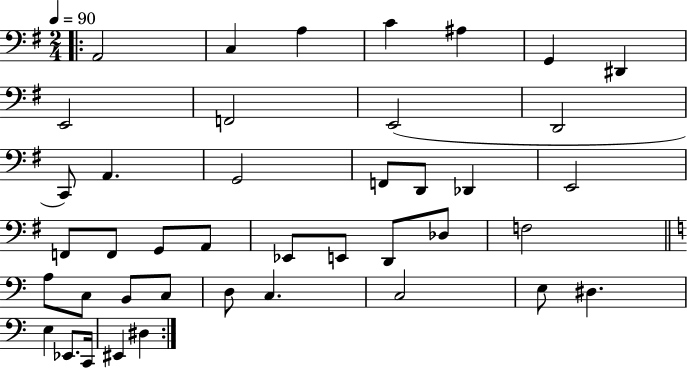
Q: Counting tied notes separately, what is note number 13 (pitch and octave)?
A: A2